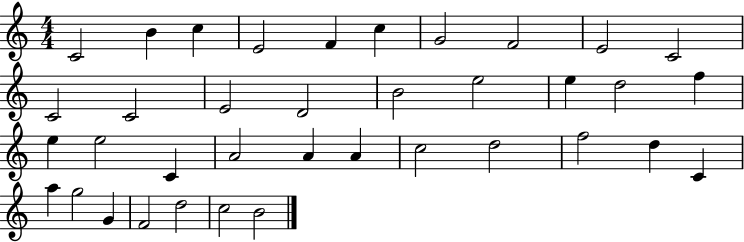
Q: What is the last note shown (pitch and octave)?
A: B4